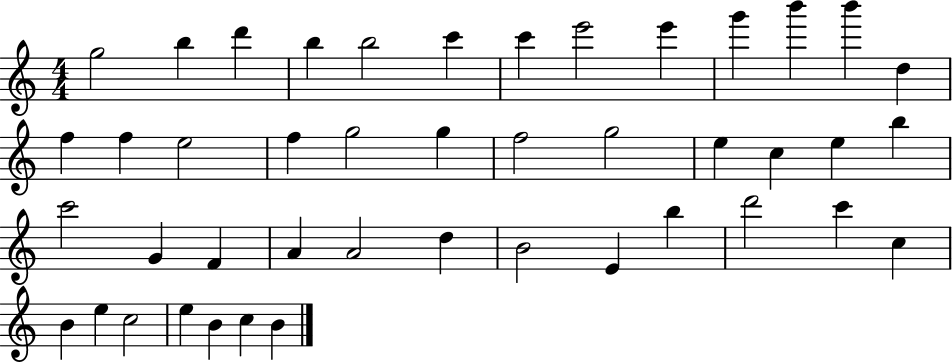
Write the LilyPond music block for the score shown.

{
  \clef treble
  \numericTimeSignature
  \time 4/4
  \key c \major
  g''2 b''4 d'''4 | b''4 b''2 c'''4 | c'''4 e'''2 e'''4 | g'''4 b'''4 b'''4 d''4 | \break f''4 f''4 e''2 | f''4 g''2 g''4 | f''2 g''2 | e''4 c''4 e''4 b''4 | \break c'''2 g'4 f'4 | a'4 a'2 d''4 | b'2 e'4 b''4 | d'''2 c'''4 c''4 | \break b'4 e''4 c''2 | e''4 b'4 c''4 b'4 | \bar "|."
}